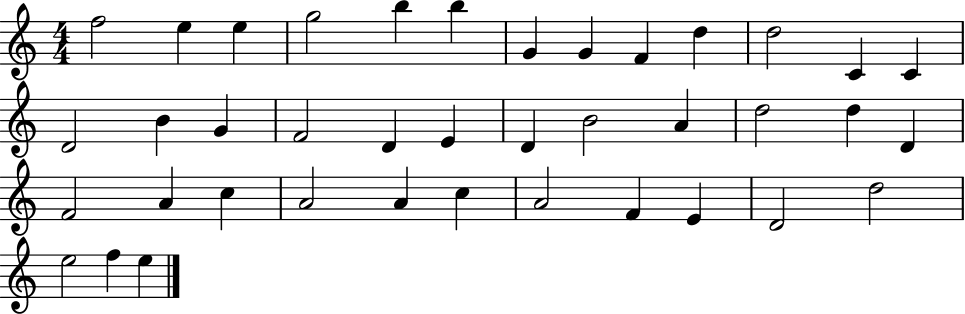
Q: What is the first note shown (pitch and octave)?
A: F5